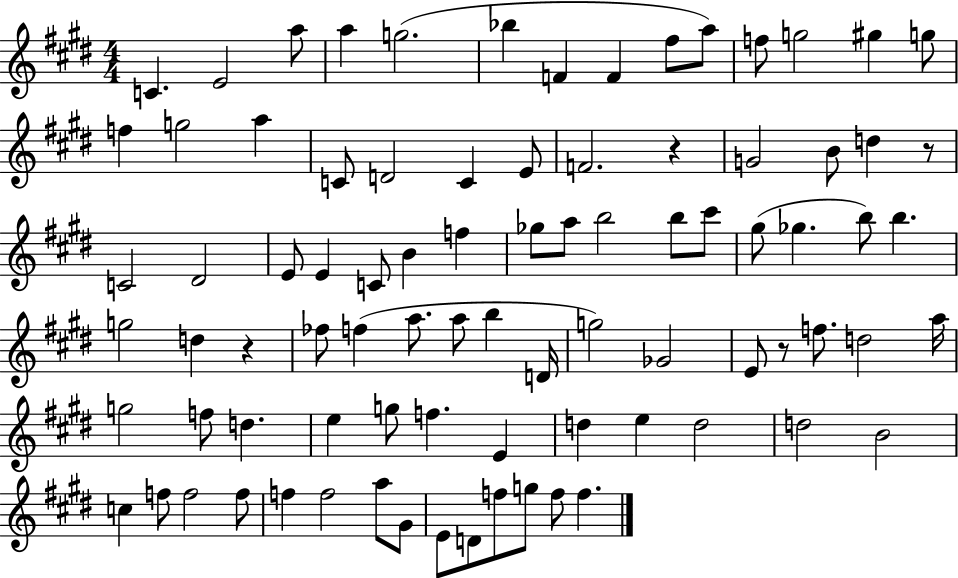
C4/q. E4/h A5/e A5/q G5/h. Bb5/q F4/q F4/q F#5/e A5/e F5/e G5/h G#5/q G5/e F5/q G5/h A5/q C4/e D4/h C4/q E4/e F4/h. R/q G4/h B4/e D5/q R/e C4/h D#4/h E4/e E4/q C4/e B4/q F5/q Gb5/e A5/e B5/h B5/e C#6/e G#5/e Gb5/q. B5/e B5/q. G5/h D5/q R/q Fb5/e F5/q A5/e. A5/e B5/q D4/s G5/h Gb4/h E4/e R/e F5/e. D5/h A5/s G5/h F5/e D5/q. E5/q G5/e F5/q. E4/q D5/q E5/q D5/h D5/h B4/h C5/q F5/e F5/h F5/e F5/q F5/h A5/e G#4/e E4/e D4/e F5/e G5/e F5/e F5/q.